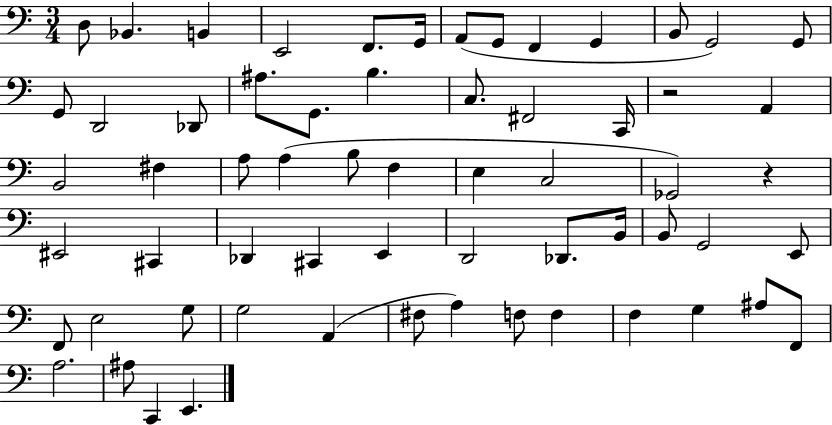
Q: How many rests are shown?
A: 2